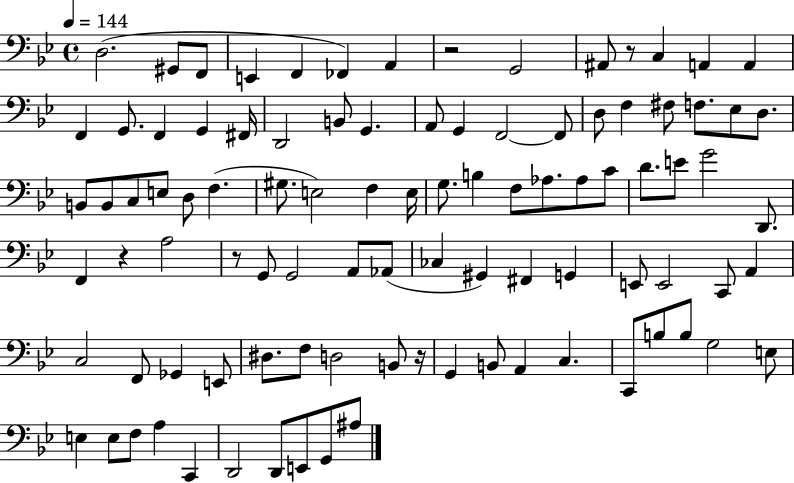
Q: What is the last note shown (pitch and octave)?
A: A#3